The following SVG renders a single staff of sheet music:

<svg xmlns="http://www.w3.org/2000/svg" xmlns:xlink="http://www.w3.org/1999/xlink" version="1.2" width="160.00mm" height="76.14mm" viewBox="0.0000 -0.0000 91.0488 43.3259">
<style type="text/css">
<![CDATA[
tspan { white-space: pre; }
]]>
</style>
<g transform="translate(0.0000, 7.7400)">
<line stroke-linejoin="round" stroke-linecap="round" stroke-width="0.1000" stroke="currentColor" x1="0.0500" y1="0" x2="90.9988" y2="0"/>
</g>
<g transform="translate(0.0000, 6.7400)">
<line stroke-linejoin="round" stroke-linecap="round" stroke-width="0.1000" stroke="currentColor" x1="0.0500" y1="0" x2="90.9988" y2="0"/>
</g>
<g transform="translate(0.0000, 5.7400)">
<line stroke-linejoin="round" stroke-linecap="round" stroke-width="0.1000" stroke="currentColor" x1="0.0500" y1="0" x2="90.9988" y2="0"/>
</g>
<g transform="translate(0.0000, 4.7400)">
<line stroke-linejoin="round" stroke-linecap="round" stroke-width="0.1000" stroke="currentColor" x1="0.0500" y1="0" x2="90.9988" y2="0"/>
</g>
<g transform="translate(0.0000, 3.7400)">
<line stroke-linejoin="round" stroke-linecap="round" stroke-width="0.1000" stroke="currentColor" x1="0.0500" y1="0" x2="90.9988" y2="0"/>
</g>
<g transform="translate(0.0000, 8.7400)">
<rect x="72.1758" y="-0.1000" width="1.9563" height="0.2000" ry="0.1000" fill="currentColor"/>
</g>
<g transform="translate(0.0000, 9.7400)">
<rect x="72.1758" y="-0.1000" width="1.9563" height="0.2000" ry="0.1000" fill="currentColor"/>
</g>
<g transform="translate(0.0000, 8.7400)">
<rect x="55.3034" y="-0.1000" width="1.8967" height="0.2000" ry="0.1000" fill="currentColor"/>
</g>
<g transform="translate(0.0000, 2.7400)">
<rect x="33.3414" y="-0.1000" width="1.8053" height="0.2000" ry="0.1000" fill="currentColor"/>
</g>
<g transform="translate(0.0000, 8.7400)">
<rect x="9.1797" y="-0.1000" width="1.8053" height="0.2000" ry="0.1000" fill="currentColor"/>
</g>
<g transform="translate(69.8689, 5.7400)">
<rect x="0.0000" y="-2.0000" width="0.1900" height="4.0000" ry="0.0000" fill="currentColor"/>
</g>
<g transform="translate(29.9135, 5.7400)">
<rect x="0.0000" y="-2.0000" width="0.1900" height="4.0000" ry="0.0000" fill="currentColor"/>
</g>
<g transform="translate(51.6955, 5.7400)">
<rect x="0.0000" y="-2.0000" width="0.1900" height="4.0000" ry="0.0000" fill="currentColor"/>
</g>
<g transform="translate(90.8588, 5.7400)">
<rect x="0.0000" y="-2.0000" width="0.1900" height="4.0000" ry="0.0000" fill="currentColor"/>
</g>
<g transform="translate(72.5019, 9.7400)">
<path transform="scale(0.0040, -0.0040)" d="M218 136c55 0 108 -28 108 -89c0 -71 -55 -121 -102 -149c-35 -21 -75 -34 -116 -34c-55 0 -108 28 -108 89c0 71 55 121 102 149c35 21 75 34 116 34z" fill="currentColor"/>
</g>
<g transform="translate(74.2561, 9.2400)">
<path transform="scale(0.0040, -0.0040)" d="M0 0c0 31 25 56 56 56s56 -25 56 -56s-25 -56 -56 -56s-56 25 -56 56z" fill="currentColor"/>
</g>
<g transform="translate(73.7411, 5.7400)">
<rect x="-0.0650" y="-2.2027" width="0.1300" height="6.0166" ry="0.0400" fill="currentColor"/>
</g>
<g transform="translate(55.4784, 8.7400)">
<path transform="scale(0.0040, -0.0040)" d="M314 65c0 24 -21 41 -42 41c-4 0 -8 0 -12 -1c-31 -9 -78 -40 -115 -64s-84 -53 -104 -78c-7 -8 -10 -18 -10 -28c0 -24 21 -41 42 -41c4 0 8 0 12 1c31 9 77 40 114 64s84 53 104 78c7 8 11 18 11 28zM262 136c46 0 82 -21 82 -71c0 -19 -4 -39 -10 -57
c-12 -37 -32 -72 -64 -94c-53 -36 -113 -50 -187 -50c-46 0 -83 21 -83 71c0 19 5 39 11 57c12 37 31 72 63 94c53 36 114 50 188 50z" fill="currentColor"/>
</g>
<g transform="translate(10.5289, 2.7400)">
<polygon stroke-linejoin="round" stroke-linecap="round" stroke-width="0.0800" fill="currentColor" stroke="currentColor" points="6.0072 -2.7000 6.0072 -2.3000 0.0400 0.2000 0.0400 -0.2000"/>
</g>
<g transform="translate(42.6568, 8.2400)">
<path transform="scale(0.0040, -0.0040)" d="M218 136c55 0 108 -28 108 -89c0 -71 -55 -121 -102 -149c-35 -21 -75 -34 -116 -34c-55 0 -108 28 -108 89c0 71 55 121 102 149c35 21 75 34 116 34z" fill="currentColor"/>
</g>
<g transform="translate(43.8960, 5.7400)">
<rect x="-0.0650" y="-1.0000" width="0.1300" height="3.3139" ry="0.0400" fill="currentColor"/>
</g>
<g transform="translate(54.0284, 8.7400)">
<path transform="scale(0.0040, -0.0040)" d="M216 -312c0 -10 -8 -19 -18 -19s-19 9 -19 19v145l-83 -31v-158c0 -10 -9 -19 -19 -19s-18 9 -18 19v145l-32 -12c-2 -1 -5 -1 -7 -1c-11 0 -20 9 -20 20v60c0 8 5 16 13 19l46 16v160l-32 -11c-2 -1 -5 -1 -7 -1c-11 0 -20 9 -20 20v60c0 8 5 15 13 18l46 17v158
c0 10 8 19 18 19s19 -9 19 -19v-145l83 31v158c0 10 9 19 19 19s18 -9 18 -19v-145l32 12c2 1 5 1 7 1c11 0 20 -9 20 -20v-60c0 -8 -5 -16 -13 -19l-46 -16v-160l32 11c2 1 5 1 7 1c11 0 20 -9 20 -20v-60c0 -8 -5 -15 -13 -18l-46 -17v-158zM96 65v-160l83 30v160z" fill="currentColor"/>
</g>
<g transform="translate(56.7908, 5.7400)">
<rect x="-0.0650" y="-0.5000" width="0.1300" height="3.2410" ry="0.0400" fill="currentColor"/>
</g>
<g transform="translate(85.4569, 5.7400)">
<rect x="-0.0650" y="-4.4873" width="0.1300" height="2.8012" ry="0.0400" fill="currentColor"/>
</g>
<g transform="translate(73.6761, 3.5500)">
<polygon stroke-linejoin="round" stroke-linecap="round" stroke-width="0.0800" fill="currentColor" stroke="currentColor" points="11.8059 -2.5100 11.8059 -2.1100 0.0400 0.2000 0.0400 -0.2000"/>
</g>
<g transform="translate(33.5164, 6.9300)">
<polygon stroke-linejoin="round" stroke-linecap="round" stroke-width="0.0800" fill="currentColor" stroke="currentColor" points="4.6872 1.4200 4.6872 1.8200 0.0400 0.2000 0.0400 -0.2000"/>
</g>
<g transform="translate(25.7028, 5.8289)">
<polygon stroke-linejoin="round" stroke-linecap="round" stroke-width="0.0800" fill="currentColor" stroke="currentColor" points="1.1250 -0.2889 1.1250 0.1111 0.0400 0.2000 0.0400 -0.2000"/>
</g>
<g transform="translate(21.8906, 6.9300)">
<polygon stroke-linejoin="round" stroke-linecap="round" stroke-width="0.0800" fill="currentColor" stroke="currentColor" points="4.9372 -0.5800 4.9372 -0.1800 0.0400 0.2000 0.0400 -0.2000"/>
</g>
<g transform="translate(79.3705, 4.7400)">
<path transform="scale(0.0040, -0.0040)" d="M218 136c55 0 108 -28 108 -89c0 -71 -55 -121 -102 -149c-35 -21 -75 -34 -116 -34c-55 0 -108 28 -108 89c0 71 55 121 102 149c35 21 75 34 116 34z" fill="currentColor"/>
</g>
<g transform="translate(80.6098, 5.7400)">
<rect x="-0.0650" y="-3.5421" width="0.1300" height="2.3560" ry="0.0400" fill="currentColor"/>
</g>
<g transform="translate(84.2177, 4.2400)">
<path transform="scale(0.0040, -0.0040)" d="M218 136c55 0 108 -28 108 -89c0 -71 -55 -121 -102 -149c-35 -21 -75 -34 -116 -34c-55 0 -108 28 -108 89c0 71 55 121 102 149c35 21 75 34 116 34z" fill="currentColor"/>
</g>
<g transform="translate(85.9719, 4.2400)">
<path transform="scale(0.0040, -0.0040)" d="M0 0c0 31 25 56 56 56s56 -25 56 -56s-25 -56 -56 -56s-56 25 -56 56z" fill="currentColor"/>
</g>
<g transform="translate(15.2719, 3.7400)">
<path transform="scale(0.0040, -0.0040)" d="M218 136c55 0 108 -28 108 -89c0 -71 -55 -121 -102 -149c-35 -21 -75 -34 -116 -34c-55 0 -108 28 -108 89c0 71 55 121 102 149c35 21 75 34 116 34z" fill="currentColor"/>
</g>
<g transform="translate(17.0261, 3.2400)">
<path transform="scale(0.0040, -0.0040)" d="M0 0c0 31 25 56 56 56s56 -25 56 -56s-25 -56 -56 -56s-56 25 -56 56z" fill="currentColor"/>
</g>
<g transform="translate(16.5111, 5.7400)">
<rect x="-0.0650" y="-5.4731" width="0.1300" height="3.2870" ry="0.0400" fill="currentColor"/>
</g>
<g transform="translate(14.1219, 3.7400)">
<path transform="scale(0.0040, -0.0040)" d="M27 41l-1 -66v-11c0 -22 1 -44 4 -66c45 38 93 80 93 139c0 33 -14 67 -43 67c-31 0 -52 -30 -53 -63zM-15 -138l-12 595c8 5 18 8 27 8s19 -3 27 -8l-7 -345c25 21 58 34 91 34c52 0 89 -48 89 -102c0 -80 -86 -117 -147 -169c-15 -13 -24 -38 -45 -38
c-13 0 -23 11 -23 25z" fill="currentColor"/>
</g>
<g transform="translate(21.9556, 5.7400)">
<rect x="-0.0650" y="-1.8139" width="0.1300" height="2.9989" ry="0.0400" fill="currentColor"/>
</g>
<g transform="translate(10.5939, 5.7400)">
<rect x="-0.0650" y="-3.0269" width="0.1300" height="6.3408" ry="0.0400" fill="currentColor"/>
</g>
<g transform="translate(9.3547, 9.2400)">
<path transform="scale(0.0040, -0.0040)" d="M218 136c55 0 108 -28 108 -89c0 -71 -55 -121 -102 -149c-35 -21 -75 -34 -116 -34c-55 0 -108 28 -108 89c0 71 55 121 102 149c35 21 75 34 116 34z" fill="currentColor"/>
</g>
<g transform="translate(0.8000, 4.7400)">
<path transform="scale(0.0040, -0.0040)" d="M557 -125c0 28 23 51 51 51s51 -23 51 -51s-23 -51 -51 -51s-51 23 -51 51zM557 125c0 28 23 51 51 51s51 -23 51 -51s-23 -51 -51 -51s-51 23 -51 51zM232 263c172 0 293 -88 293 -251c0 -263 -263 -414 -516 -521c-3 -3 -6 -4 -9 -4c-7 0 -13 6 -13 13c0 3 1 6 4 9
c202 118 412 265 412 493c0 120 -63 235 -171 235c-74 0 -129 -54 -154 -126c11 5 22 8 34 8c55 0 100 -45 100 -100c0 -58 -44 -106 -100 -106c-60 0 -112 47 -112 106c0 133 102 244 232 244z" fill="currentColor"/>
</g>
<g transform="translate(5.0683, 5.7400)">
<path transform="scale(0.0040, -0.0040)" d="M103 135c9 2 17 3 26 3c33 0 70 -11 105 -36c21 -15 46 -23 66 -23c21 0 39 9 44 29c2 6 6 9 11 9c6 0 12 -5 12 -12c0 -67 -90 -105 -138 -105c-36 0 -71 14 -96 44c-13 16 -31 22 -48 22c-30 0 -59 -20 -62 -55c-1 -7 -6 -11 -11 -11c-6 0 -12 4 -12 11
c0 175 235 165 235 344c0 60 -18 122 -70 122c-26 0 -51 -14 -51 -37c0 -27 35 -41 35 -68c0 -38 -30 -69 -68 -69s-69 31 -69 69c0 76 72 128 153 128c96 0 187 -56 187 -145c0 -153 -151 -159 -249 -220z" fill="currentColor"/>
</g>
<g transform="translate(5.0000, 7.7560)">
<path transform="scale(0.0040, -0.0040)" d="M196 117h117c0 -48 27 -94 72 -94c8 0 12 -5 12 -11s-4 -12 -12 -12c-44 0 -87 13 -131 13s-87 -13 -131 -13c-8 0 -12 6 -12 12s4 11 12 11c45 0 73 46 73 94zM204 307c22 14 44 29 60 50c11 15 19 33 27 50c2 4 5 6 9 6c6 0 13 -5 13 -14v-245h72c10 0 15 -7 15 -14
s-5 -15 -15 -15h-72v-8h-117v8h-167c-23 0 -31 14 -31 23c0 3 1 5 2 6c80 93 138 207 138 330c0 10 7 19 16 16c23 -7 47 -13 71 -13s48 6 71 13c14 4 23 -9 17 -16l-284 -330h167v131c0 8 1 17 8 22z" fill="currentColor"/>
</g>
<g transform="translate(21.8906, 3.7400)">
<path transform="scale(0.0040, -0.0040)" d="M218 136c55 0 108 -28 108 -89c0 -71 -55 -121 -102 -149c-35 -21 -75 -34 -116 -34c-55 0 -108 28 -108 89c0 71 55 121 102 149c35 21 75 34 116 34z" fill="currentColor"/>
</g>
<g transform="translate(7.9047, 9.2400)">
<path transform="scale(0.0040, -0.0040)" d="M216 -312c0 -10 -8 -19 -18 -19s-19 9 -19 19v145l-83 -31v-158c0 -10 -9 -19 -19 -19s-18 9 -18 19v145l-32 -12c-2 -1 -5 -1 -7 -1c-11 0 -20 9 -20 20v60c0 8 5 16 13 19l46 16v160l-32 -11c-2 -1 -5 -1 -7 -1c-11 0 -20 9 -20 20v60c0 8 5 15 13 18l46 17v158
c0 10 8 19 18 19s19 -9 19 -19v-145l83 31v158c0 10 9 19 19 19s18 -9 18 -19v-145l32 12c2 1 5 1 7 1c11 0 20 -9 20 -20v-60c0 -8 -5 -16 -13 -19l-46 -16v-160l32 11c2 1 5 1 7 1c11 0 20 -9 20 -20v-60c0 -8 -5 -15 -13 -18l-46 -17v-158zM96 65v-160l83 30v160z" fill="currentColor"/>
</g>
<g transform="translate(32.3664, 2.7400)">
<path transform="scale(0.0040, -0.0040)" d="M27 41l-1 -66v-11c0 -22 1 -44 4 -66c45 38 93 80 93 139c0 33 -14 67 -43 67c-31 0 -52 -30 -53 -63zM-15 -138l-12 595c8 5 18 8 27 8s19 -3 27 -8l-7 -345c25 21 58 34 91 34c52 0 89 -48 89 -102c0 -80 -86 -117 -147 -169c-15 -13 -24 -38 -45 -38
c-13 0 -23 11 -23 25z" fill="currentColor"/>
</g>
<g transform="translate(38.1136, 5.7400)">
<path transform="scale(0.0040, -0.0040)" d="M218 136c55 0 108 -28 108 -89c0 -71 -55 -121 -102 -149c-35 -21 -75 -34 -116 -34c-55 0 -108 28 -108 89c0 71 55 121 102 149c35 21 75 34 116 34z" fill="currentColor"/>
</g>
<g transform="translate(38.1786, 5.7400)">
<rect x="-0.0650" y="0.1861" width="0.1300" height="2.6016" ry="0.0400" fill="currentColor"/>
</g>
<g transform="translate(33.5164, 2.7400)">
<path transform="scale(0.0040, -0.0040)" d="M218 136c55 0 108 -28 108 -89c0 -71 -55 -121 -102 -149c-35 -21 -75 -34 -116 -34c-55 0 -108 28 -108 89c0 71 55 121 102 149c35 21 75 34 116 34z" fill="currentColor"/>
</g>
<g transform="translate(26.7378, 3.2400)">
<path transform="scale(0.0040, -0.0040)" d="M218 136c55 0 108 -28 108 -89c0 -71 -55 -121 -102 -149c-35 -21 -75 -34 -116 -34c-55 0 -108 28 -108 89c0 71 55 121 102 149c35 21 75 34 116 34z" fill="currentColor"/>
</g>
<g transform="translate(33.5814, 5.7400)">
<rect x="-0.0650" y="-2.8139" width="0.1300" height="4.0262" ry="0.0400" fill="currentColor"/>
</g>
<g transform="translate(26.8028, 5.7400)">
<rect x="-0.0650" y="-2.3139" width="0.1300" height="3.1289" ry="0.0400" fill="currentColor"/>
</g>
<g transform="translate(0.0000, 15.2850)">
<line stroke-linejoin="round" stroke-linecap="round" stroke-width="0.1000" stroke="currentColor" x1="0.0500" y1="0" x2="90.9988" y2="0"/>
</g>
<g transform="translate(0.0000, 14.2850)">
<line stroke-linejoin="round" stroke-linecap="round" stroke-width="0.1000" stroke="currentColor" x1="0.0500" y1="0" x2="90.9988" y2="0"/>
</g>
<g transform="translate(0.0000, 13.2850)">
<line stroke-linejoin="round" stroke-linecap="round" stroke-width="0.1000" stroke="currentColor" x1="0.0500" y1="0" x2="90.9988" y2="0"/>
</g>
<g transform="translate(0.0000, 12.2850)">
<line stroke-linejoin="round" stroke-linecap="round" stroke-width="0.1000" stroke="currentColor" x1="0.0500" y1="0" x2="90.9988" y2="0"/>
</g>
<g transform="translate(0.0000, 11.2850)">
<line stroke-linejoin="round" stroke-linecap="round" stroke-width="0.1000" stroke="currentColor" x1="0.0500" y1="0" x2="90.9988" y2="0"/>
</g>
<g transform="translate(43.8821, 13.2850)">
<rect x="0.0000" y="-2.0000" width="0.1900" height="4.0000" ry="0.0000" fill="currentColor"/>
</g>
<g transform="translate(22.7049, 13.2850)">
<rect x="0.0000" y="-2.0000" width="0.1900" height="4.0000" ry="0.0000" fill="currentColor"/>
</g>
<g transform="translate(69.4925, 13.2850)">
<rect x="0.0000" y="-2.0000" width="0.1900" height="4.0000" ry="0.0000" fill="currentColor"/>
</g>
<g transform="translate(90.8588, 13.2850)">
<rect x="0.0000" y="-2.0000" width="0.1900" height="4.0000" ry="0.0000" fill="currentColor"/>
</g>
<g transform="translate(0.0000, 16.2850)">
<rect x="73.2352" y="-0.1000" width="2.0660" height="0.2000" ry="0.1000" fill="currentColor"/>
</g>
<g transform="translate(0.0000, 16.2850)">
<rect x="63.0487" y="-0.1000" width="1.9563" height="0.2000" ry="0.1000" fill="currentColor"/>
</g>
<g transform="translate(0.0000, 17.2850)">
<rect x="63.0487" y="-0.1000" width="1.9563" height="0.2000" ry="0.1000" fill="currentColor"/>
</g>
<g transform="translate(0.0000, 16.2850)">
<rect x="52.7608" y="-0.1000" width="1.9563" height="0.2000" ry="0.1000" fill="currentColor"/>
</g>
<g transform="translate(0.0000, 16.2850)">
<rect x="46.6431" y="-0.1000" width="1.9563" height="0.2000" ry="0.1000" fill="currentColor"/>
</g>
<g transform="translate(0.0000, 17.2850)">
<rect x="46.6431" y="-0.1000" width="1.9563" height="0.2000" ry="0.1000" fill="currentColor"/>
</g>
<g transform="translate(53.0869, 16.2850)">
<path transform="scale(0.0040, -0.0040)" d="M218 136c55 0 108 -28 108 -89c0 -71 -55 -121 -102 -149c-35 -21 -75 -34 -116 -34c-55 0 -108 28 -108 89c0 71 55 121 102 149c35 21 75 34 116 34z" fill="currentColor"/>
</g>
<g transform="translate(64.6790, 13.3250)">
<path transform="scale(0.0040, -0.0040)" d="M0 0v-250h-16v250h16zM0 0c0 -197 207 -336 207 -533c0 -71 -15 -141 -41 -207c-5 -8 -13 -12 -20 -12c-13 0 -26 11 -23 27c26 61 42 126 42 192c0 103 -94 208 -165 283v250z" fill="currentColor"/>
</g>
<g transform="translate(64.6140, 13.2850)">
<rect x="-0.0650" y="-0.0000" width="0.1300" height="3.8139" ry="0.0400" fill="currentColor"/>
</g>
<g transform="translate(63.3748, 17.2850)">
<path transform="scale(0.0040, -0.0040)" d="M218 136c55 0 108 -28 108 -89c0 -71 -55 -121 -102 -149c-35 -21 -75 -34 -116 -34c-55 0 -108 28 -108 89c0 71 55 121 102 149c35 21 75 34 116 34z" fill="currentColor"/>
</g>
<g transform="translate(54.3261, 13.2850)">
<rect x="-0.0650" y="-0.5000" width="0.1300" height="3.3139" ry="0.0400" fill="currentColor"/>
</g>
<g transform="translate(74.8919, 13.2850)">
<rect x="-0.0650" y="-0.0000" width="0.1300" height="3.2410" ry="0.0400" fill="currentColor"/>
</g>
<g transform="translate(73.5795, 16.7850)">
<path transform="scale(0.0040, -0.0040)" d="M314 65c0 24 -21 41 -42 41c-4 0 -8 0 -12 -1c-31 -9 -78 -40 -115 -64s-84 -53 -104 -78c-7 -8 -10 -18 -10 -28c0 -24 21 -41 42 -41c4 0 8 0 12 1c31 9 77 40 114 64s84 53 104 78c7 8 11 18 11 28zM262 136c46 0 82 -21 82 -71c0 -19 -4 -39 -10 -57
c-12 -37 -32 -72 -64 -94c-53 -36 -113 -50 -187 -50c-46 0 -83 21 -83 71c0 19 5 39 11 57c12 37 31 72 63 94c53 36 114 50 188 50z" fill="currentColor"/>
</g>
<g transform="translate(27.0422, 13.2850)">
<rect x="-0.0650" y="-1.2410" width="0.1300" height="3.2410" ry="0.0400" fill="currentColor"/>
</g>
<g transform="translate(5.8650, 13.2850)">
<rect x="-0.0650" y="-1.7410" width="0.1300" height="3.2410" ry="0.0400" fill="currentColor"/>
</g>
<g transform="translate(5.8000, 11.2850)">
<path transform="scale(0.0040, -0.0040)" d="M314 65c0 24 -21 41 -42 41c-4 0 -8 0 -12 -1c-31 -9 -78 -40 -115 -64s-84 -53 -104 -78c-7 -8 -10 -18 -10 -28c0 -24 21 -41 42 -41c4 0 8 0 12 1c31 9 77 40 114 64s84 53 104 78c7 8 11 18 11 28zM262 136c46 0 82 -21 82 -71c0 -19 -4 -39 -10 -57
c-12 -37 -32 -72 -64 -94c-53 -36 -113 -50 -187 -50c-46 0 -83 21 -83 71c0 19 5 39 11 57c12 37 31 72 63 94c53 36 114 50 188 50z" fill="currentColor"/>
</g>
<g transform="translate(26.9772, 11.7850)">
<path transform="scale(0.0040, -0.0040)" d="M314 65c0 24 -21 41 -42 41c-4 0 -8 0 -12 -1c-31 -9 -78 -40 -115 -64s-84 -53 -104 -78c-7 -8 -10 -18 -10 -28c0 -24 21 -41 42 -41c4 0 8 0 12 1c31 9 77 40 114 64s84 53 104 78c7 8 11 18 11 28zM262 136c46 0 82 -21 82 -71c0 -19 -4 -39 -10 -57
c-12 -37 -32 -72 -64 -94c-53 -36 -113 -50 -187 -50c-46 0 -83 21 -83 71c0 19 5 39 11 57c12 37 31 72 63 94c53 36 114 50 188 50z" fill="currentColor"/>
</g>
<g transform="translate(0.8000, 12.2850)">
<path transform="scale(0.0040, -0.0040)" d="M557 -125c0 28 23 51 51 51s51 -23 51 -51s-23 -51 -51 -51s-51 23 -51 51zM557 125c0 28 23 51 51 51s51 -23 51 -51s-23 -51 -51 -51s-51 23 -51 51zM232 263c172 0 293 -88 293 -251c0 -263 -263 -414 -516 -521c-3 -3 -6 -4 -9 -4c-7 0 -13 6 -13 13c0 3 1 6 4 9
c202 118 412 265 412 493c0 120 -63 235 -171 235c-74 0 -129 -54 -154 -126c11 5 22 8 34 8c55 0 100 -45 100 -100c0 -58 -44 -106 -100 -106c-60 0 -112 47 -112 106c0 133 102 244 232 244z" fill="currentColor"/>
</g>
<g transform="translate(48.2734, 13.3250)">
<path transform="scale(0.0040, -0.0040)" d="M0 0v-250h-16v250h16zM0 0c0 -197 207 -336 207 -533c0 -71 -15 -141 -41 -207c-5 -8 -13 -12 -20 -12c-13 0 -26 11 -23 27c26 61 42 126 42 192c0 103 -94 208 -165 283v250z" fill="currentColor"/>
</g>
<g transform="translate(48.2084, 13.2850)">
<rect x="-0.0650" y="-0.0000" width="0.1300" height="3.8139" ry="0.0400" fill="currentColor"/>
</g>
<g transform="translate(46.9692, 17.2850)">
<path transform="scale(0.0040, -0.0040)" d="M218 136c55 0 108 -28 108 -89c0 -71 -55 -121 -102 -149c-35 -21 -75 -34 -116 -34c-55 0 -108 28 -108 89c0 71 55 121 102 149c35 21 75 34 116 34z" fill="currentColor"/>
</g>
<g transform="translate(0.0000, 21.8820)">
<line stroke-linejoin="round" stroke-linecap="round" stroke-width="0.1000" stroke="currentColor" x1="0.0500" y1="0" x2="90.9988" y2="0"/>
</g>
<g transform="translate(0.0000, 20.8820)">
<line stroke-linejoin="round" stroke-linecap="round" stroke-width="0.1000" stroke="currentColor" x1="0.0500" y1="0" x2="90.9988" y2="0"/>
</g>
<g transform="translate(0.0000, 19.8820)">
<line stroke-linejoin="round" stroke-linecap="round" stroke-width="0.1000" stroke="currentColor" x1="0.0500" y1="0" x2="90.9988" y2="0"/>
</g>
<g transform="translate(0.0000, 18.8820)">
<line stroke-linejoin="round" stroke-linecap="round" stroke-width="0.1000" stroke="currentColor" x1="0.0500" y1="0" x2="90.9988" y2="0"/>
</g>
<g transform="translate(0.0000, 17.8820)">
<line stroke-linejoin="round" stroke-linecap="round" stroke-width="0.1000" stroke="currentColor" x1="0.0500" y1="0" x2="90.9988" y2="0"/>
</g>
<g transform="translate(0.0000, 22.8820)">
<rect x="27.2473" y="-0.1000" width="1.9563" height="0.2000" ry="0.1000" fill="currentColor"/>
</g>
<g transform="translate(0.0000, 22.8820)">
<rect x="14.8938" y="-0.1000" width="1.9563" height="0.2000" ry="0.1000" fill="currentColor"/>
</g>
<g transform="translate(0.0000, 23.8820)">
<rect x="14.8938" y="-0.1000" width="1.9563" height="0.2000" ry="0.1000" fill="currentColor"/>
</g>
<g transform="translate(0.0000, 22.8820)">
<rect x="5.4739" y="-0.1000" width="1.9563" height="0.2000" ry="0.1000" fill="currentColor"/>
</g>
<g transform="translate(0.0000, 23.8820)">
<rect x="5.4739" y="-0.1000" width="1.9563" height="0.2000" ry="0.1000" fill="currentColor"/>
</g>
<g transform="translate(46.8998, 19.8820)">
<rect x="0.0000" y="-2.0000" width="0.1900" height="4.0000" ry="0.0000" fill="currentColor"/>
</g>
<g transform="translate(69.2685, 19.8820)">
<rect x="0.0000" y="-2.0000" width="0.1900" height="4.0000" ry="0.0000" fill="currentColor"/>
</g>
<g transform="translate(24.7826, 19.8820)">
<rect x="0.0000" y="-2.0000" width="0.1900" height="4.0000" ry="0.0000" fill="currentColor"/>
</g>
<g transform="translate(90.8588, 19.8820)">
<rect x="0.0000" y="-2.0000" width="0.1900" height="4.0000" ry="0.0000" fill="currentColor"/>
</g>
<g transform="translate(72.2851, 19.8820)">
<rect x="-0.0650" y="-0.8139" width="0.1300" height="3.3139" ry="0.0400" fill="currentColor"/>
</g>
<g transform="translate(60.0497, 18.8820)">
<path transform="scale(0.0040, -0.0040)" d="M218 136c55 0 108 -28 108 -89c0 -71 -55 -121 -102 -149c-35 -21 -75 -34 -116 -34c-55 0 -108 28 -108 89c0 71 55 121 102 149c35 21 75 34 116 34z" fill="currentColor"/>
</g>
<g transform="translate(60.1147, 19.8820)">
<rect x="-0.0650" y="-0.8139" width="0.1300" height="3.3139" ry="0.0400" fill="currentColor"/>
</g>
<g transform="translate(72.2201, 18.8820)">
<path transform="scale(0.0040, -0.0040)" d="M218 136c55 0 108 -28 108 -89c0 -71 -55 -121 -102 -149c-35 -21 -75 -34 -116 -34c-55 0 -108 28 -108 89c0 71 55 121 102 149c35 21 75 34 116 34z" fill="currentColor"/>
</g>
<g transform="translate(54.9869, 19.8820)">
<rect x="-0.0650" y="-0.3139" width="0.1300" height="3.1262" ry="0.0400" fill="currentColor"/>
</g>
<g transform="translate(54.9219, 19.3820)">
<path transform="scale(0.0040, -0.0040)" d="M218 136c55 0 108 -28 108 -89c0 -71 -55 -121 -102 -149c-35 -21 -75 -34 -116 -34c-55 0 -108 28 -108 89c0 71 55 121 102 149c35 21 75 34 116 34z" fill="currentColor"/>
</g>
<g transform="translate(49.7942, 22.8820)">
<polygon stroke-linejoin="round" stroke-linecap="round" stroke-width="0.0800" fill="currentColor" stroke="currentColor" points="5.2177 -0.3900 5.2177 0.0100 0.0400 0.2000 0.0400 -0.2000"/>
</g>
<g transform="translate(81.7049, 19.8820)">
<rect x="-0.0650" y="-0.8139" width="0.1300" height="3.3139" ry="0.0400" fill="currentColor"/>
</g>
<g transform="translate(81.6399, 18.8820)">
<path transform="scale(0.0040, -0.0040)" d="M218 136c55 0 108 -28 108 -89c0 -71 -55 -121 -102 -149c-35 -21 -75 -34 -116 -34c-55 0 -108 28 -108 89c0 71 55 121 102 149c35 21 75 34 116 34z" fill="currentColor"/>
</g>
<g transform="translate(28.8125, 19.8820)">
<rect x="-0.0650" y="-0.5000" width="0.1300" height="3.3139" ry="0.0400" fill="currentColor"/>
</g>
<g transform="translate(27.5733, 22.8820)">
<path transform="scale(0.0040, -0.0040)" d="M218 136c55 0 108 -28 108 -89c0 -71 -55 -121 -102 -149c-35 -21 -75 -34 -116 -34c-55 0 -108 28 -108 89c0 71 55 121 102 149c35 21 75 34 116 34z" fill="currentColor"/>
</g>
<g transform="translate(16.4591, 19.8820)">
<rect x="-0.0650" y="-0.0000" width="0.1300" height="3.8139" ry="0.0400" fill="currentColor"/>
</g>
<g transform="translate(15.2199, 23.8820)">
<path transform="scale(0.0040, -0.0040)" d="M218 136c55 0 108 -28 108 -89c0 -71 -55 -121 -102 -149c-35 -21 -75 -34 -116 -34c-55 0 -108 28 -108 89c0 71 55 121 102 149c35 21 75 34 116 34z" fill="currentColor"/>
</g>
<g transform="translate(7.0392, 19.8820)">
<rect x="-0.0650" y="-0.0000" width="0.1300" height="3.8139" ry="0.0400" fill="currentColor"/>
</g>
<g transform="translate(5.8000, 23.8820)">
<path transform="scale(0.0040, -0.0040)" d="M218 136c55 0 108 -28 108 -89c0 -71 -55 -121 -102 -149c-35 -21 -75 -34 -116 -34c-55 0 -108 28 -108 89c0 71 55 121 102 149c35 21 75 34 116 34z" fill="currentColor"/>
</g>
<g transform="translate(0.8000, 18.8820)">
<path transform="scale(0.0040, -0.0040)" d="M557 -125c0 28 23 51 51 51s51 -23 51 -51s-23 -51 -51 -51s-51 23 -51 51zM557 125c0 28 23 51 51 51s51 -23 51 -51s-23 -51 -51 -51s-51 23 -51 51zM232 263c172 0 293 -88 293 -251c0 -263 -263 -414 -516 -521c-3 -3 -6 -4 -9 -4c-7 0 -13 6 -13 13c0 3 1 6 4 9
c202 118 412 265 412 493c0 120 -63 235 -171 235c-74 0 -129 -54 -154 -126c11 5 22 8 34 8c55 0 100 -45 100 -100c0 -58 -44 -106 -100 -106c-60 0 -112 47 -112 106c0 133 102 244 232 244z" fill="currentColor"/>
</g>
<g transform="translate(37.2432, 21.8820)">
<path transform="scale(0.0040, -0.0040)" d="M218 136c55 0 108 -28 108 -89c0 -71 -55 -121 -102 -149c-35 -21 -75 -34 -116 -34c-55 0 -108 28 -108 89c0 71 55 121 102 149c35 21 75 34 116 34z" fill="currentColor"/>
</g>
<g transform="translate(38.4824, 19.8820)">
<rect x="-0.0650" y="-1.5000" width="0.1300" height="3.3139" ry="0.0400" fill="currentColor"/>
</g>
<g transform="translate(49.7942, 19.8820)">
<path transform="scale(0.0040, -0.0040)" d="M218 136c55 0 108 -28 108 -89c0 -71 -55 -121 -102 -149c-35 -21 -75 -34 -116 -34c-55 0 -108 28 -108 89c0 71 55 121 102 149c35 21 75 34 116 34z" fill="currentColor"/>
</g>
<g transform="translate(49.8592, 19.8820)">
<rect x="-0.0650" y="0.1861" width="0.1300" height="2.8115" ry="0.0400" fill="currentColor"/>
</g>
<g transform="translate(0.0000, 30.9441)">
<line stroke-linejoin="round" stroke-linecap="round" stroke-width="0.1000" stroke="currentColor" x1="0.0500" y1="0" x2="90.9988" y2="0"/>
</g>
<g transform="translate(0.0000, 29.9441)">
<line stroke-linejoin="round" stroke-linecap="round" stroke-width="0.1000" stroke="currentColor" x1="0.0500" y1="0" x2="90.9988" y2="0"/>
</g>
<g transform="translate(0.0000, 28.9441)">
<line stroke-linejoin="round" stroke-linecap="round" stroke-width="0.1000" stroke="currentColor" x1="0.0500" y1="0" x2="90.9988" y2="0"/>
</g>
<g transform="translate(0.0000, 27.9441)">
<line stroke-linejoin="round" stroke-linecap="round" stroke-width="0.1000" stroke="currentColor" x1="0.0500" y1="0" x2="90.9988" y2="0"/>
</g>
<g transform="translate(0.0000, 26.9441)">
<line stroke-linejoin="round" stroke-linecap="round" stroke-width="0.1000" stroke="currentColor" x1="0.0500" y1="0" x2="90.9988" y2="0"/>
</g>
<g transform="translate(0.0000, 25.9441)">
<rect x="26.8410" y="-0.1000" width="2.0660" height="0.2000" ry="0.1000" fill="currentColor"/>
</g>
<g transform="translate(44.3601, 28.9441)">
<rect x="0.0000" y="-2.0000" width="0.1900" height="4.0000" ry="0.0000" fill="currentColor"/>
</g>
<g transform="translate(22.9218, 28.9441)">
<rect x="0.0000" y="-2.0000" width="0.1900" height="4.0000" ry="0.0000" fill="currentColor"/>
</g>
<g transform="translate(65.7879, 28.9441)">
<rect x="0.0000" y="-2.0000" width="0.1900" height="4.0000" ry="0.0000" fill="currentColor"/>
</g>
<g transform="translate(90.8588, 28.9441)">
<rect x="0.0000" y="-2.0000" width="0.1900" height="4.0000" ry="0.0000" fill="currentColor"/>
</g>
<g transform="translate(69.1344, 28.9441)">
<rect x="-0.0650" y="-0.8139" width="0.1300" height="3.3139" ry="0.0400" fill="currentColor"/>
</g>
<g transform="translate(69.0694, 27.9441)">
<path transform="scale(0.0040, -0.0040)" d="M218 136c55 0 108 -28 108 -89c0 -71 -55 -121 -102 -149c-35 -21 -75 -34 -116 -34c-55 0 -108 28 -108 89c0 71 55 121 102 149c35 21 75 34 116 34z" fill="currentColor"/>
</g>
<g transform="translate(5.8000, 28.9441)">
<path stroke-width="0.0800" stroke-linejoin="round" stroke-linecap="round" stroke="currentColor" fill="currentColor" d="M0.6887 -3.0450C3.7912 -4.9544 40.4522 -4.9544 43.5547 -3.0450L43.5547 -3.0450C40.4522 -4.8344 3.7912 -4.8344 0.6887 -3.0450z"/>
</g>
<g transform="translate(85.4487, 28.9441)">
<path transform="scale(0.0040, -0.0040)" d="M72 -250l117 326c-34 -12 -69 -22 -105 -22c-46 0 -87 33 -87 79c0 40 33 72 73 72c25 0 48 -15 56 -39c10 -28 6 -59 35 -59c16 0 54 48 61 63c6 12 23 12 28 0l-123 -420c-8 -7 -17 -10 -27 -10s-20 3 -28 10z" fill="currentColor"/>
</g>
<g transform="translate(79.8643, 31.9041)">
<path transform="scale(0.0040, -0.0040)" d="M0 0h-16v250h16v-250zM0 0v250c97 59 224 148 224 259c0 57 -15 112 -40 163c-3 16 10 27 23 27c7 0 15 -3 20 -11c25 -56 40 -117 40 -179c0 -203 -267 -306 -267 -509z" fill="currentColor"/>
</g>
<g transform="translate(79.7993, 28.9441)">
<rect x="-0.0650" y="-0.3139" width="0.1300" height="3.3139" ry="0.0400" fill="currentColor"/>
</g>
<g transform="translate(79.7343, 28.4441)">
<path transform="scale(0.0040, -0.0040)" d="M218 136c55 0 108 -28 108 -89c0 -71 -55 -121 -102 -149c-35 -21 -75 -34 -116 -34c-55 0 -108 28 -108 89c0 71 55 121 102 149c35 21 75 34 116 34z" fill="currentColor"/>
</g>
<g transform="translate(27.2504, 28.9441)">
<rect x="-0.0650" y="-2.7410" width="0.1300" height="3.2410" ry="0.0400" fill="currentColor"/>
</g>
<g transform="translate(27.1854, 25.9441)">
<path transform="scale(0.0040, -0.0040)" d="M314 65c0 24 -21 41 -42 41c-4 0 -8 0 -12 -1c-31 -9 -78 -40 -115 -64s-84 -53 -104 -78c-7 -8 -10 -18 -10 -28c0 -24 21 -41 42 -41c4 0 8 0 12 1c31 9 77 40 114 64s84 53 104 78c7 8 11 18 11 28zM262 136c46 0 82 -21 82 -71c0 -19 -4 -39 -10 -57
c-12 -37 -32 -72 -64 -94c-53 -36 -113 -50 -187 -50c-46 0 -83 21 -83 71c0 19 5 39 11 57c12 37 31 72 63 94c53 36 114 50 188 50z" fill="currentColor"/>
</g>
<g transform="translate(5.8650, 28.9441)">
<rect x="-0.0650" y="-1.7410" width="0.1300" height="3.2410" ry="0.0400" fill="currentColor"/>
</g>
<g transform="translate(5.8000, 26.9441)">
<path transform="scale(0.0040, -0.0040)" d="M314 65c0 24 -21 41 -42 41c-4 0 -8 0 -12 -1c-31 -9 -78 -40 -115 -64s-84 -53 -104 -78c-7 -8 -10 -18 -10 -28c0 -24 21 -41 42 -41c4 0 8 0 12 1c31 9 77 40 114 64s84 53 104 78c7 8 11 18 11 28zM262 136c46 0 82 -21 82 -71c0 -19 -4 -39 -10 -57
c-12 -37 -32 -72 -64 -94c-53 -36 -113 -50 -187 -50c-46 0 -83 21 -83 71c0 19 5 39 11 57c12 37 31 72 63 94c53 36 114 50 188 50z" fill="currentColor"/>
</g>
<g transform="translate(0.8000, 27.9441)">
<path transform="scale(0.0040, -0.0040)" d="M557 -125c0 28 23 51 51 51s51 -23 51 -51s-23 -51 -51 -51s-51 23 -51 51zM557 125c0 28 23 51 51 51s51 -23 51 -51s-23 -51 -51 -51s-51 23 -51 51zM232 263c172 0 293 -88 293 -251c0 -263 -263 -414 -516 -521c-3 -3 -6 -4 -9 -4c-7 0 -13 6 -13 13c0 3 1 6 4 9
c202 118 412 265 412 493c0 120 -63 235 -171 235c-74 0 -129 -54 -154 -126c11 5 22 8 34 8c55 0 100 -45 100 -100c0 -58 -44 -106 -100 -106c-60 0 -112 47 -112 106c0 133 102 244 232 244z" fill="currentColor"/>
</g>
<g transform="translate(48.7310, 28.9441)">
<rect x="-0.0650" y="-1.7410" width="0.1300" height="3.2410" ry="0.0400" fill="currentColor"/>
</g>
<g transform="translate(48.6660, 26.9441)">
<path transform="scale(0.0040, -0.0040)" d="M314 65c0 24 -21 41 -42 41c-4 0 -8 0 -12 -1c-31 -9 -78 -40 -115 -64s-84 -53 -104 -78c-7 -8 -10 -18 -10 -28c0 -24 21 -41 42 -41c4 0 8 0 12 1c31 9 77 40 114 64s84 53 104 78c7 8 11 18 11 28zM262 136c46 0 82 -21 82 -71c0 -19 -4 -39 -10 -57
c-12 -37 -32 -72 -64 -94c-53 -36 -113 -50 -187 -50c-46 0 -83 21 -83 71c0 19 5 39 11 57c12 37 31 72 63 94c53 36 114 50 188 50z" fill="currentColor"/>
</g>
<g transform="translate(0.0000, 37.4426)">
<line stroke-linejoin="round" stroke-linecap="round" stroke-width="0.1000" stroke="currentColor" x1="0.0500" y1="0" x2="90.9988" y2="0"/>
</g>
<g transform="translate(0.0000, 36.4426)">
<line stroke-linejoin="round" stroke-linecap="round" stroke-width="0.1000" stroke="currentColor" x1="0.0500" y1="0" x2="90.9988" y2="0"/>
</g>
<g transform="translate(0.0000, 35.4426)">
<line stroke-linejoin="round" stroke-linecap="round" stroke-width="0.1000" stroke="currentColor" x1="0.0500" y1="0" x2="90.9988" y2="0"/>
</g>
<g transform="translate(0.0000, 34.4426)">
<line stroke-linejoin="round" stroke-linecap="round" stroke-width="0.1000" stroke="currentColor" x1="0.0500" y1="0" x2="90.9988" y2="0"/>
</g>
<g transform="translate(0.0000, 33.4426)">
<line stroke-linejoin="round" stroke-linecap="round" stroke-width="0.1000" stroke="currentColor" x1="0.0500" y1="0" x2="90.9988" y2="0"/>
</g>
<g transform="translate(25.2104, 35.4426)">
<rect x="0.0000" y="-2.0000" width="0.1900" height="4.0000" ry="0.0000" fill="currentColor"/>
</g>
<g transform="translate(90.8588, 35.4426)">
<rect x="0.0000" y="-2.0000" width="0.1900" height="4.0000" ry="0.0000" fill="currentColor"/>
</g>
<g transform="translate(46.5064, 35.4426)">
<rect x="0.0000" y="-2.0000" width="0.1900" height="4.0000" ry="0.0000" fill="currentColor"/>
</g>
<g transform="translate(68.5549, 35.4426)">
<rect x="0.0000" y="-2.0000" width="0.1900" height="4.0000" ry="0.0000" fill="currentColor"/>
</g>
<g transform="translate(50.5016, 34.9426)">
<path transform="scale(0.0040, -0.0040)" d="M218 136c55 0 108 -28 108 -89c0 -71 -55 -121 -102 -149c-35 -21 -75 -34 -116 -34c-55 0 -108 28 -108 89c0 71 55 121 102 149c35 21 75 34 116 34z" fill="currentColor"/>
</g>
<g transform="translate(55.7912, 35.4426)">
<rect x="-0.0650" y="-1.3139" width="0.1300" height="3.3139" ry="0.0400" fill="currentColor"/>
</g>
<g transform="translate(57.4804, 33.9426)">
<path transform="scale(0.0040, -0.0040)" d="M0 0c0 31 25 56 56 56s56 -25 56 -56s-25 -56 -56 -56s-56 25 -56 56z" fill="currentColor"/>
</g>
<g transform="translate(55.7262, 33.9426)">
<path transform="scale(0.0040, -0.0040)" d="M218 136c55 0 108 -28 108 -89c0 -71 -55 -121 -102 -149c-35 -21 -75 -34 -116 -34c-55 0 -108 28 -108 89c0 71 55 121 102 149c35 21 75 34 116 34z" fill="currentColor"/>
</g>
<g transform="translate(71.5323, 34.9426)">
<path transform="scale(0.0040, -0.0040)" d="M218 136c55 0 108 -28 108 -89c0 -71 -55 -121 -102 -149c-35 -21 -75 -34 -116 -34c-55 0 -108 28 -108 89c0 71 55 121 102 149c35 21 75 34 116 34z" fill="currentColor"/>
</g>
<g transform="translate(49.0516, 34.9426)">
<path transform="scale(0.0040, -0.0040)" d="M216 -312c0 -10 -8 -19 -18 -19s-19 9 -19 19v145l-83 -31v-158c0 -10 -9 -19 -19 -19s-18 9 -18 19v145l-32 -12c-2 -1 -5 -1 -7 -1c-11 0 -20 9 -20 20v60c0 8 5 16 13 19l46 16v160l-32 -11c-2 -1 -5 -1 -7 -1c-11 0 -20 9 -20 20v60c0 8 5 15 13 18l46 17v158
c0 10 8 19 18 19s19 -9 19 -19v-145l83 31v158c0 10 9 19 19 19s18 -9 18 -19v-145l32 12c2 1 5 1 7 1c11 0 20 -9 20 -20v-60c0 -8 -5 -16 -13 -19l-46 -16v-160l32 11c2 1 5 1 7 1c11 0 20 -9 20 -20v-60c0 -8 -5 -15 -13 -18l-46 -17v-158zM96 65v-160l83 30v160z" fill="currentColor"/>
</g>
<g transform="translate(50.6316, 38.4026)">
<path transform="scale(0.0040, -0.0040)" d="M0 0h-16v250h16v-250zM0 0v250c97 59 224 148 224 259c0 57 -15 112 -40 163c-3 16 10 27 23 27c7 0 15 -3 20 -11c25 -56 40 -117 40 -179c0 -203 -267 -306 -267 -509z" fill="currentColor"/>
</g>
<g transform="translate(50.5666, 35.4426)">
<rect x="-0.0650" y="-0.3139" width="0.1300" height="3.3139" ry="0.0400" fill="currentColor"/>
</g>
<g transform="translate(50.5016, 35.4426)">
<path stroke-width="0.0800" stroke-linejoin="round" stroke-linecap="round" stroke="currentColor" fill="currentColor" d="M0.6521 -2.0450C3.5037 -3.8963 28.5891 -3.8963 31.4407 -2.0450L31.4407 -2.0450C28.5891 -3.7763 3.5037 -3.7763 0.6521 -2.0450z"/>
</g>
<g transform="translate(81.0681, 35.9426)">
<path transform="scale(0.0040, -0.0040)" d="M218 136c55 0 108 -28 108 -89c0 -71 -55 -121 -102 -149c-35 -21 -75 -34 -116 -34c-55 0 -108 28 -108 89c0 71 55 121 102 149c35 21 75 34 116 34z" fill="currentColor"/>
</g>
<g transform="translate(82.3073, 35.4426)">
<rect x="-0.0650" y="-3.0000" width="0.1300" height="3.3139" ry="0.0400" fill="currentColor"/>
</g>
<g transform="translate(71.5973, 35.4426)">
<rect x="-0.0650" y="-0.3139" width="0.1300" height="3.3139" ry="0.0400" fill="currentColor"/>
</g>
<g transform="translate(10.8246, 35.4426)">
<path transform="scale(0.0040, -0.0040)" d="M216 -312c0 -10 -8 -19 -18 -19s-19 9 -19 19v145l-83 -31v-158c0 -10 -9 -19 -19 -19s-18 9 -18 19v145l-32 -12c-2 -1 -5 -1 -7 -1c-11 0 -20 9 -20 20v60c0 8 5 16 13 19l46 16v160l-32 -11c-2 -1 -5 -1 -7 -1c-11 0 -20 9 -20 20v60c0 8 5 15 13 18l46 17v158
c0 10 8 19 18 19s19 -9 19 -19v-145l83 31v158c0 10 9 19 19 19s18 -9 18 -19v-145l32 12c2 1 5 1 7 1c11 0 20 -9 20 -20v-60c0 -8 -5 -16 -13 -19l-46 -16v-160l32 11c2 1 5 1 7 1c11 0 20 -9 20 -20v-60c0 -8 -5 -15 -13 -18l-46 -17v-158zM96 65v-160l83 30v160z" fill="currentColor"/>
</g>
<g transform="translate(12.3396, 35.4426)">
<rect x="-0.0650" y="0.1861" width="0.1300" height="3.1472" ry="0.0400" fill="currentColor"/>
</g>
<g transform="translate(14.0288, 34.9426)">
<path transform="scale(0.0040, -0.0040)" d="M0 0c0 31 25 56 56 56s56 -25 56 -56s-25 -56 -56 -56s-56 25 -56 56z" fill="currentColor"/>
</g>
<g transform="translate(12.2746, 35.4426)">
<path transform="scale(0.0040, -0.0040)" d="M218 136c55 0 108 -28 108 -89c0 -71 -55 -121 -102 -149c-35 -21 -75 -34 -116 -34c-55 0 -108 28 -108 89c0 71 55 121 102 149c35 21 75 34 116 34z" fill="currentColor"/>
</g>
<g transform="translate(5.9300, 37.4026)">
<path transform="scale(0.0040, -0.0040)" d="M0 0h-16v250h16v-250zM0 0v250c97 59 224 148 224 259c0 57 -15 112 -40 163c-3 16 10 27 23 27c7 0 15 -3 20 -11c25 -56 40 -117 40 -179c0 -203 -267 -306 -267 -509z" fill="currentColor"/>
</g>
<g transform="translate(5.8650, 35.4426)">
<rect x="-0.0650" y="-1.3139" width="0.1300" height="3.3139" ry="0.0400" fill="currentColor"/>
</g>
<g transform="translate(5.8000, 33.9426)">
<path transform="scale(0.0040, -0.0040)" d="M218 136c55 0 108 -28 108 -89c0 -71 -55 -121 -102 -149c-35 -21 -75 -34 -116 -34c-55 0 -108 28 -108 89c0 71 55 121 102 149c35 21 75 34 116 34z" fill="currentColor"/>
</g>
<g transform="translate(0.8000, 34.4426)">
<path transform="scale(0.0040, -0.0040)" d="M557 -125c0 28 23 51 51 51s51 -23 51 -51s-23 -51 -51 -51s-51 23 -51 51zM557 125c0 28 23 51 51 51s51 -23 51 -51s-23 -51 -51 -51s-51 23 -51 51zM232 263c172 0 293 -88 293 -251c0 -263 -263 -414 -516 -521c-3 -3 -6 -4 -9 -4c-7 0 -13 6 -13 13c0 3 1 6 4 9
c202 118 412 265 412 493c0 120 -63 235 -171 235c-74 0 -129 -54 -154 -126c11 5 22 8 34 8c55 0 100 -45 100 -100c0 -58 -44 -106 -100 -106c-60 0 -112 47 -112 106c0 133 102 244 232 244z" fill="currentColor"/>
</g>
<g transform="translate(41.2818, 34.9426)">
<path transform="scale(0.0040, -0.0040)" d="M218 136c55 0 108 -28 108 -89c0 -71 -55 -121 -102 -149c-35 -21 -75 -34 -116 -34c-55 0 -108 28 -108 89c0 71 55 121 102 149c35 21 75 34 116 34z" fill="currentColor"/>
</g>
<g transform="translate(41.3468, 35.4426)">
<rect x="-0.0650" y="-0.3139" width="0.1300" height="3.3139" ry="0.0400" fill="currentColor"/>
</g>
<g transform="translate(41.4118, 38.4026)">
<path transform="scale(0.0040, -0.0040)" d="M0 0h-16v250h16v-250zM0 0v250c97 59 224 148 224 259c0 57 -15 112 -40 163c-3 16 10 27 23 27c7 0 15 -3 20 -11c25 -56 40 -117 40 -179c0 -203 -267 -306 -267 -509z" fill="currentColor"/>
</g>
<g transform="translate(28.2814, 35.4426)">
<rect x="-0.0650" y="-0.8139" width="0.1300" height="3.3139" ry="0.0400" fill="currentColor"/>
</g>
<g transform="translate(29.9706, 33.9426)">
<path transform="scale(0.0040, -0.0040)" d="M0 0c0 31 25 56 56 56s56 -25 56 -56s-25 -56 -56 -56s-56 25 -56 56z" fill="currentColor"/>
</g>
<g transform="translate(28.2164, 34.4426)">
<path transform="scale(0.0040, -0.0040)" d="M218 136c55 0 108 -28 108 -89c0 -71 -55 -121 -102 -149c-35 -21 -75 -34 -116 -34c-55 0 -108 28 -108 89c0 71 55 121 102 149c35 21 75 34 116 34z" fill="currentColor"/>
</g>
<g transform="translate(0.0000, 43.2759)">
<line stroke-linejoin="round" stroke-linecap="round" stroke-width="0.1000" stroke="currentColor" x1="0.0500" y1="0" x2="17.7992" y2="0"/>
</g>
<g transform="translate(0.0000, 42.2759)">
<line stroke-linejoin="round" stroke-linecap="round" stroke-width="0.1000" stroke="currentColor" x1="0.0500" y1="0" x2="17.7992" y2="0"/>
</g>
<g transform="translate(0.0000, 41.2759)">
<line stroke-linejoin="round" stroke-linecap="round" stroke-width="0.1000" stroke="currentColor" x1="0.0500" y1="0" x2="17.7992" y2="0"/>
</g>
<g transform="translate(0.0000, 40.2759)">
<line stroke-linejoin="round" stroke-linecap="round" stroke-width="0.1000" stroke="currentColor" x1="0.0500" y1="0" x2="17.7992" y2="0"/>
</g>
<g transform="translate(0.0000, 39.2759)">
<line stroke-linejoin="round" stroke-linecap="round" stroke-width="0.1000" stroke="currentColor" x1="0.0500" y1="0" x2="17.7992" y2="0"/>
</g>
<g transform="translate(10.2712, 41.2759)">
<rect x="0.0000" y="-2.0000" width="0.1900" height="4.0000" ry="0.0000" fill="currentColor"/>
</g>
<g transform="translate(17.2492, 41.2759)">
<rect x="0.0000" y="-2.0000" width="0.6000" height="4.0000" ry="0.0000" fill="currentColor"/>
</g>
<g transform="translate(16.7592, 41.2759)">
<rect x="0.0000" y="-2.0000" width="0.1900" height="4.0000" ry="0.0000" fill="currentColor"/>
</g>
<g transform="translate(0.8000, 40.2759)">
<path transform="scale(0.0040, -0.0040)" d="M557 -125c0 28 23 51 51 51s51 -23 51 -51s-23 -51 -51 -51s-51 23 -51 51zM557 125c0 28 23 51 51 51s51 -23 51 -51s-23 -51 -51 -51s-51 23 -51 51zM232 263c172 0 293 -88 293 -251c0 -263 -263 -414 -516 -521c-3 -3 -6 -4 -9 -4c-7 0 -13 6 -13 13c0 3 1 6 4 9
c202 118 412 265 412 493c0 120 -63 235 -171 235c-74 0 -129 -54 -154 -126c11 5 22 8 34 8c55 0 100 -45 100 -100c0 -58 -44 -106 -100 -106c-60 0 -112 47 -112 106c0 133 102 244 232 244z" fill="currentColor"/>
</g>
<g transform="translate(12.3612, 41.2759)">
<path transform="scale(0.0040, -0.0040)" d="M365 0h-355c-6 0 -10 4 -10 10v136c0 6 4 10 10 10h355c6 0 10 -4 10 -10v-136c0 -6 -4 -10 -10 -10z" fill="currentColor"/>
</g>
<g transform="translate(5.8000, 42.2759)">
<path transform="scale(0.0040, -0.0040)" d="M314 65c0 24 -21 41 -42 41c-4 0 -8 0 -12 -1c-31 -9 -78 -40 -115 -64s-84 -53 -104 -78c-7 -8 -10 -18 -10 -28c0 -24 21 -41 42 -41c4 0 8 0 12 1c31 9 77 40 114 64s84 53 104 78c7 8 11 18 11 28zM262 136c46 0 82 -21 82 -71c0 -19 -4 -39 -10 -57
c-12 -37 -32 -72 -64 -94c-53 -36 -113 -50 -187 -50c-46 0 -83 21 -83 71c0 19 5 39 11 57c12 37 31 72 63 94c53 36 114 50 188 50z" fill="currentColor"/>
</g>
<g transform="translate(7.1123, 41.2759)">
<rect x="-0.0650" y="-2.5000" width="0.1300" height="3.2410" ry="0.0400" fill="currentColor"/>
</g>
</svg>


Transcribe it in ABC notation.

X:1
T:
M:2/4
L:1/8
K:C clef=bass
^D,, _A,3/2 _A, B,/2 | _C D, F,,2 | ^E,,4 | C,,3/2 F, G,3/2 |
A,4 | G,4 | C,, E,,2 C,, | D,,4 |
C,,2 C,,2 | E,,2 G,,2 | D, E, F,2 | F,2 F,2 |
(A,4 | C4 | A,4) | F,2 E, z |
G, ^D,3 | F,3 E, | (^E, G,3 | E,2 C,2) |
B,,4 | z4 |]